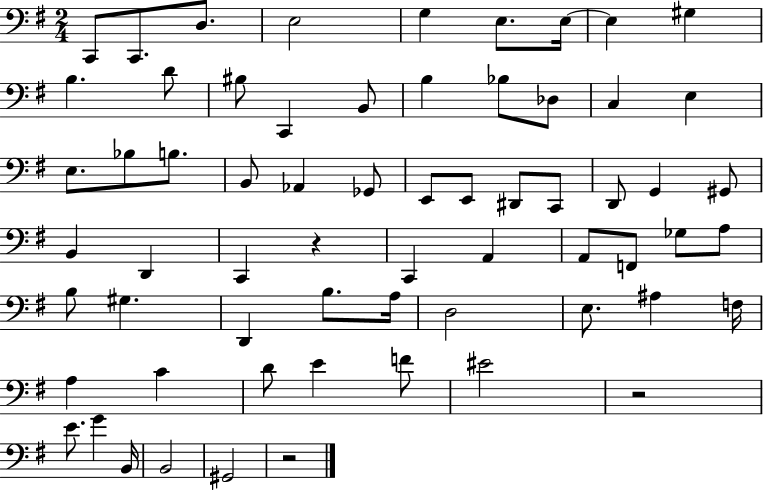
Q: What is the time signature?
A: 2/4